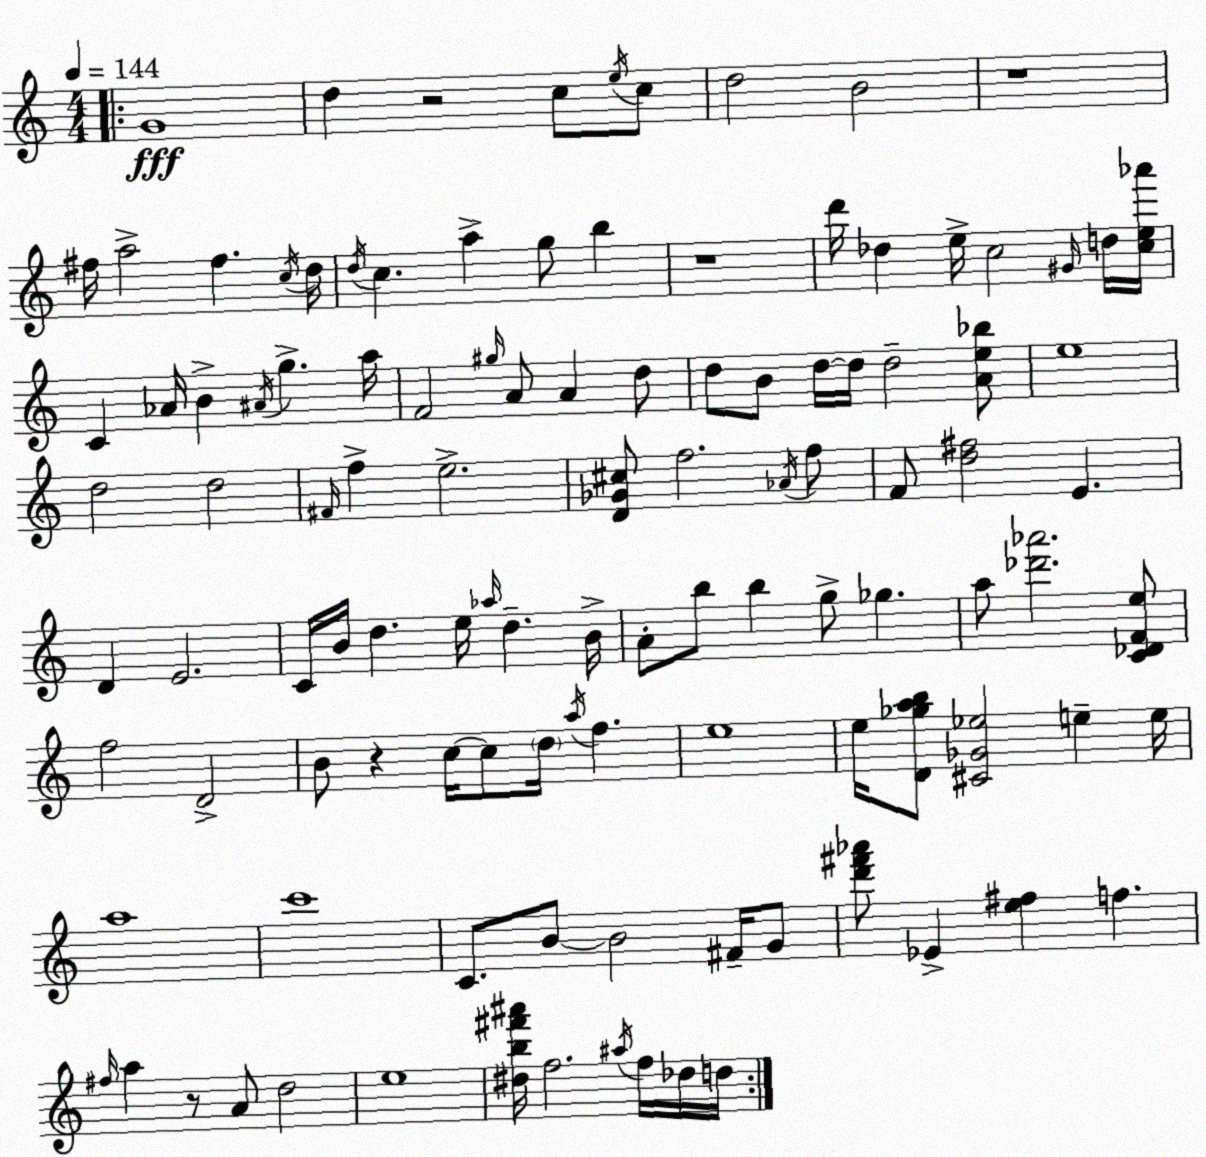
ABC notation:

X:1
T:
M:4/4
L:1/8
Q:1/4=144
K:C
|: !fff!G8 | d2 z4 c {/e/2} c | d4 B4 | z8 |
^f/2 !accent!a4 ^f3 {/c/2} d/2 | {/d/2} c3 !accent!a2 g b2 | z8 | d'/2 _d2 !accent!e/2 c4 {^G/2} =d/2 [ce_a']/2 |
C2 _A/2 !accent!B2 {/^A/2} !accent!g3 =a/2 | F4 {^g/2} A A2 d | d B d/2- d/2 !tenuto!d4 [Ae_b] | e8 |
d4 d4 | {^F/2} !accent!=f2 !accent!e6 | [D_G^c] f6 {/_A/2} f | F [d^f]4 E3 |
D2 E6 | C/2 B/2 d3 e/2 {_a/2} !tenuto!d3 !accent!B/2 | .A b b2 !accent!g _g3 | a [_d'_a']6 [C_DFe] |
f4 !accent!D4 | B z2 c/2- c d/2 {/a/2} f3 | e8 | e/2 [D_gab] [^C_G_e]4 !tenuto!=e2 =e/2 |
a8 | c'8 | C3/2 B- B4 !tenuto!^F/2 G | [d'^f'_a'] !accent!_E2 [=e^f]2 =f3 |
{^f/2} a2 z A d4 | e8 | [^db^f'^a']/2 =f6 {/^a/2} =f/2 _d/2 =d/2 :|